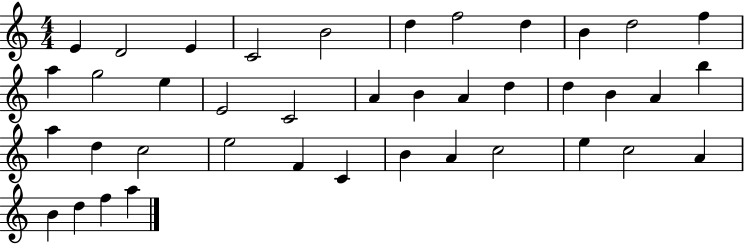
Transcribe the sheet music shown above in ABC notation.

X:1
T:
M:4/4
L:1/8
K:C
E2 D4 E2 | C4 B4 | d2 f4 d2 | B2 d4 f2 |
a2 g4 e2 | E4 C4 | A2 B2 A2 d2 | d2 B2 A2 b2 |
a2 d2 c4 | e4 F2 C2 | B2 A2 c4 | e2 c4 A2 |
B2 d2 f2 a2 |]